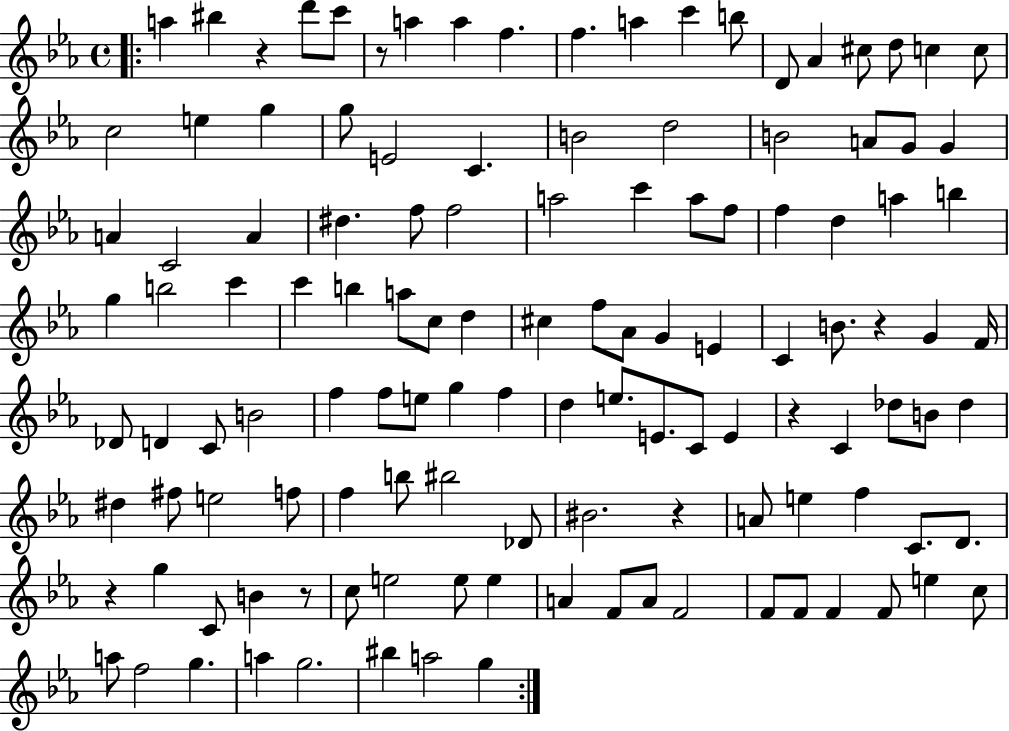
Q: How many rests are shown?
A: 7